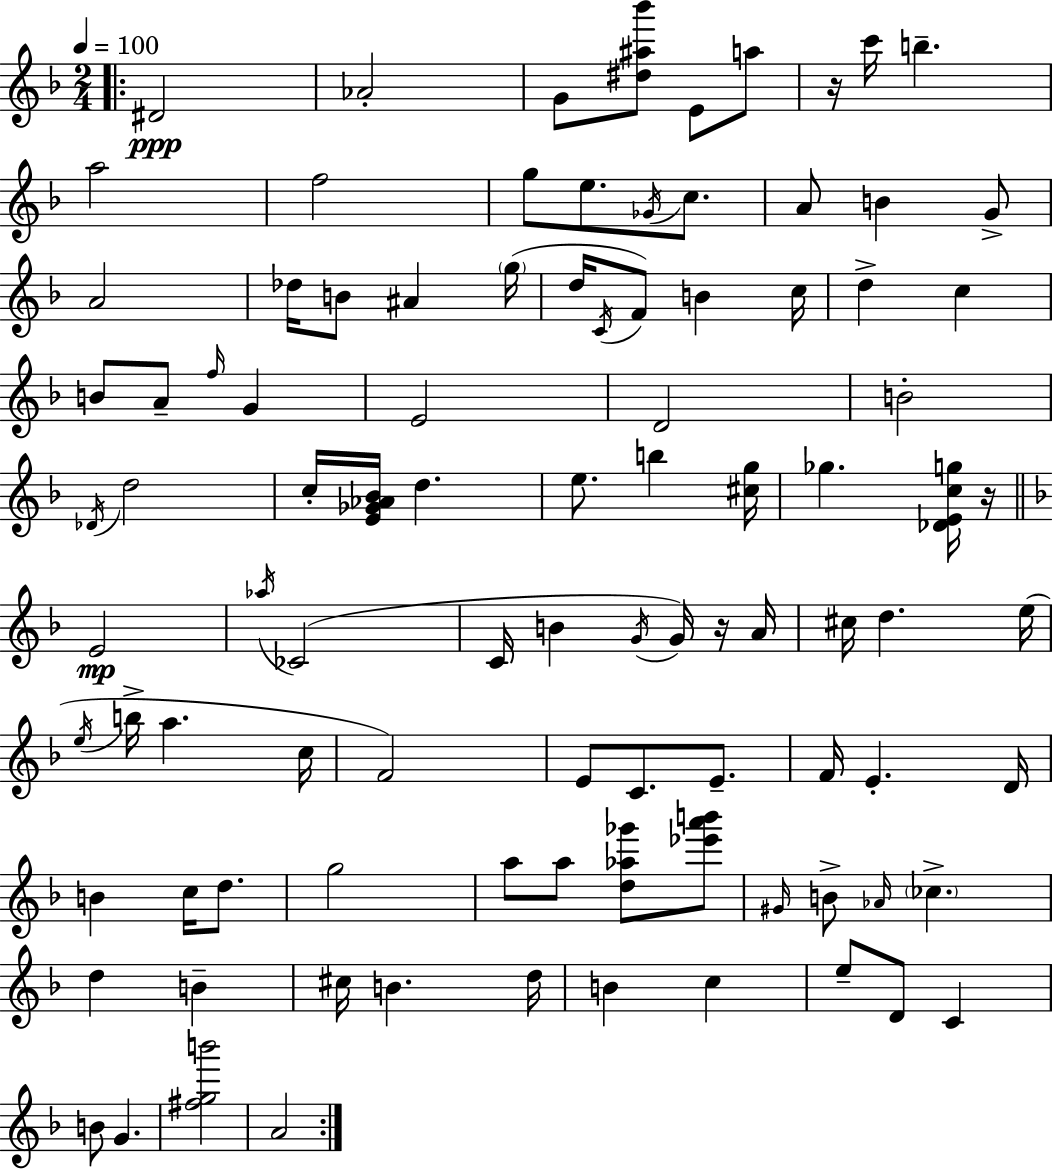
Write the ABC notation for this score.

X:1
T:
M:2/4
L:1/8
Q:1/4=100
K:F
|: !ppp!^D4 | ._A4 | G [^d^ab'] E =a | z/2 c'/2 !tenuto!=b3 |
a4 | f4 | g e3/2 {/_G/2} c3/2 | A =B2 !accent!G |
A4 | _d/2 =B ^A2 (g/2 | d/2 {/C/2} F) =B2 c/2 | !accent!d2 c2 |
=B !tenuto!A {f/2} G2 | E4 | D4 | .=B4 |
{/_D/2} =d4 | .c/2 [E_G_AB]/2 d3 | e3/2 =b2 [^cg]/2 | _g3 [_DEc=g]/2 z/2 ||
K:F
!mp!E4 | {/_a/2} (_C4 | C/2 =B2 {/G/2} G/2) z/2 A/2 | ^c/2 d3 (e/2 |
{/e/2} !accent!=b/2 a3 c/2 | F4) | E C3/2 !tenuto!E3/2 | F/2 .E3 D/2 |
=B2 c/2 d3/2 | g4 | a a [d_a_g'] [_e'=a'=b'] | {^G/2} !accent!=B {_A/2} !accent!_c3 |
d2 !tenuto!=B2 | ^c/2 =B3 d/2 | =B2 c2 | !tenuto!e D C2 |
=B G3 | [^fg=b']4 | A4 :|